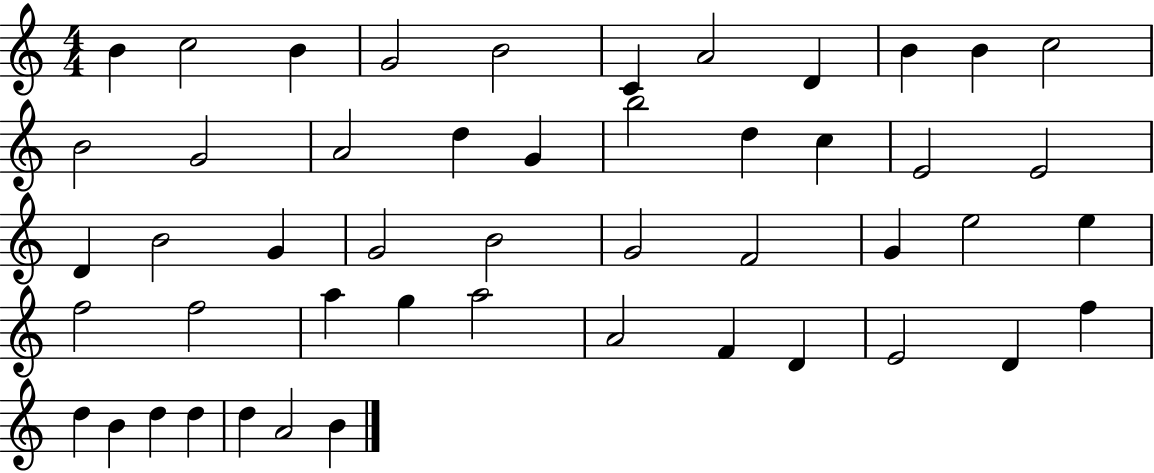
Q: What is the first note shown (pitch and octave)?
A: B4